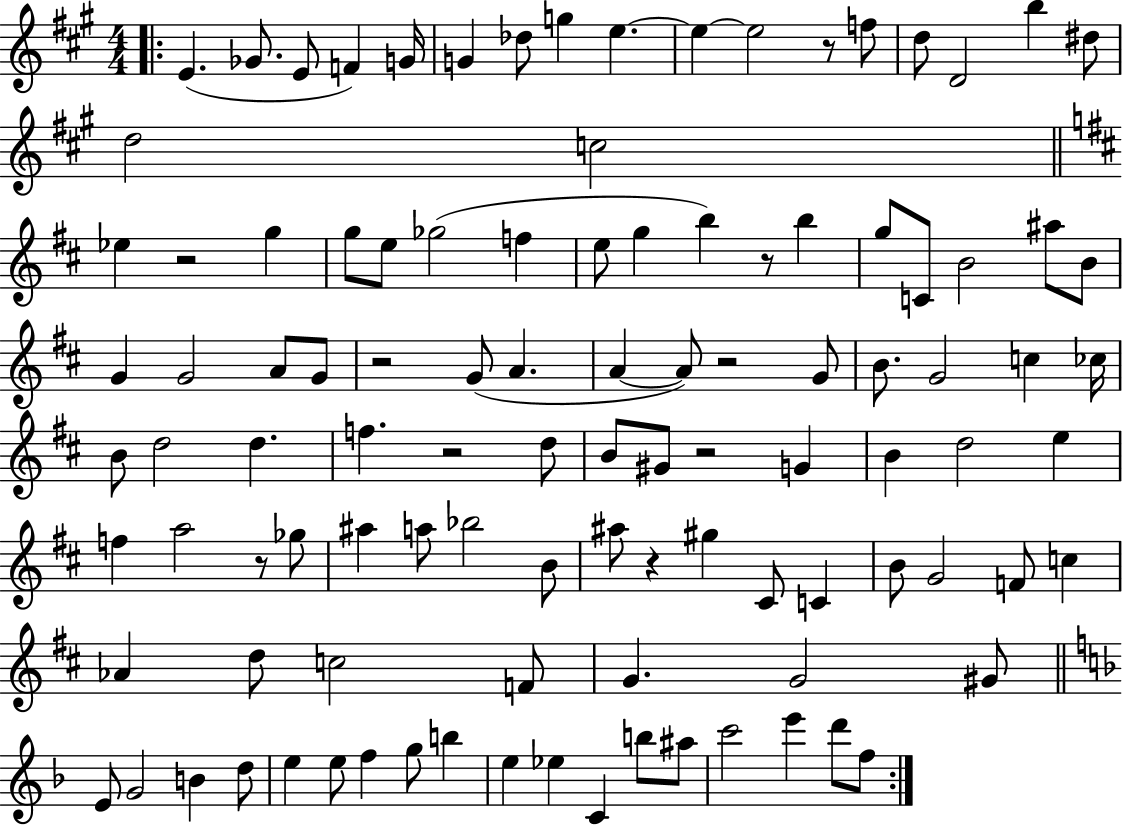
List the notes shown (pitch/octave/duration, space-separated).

E4/q. Gb4/e. E4/e F4/q G4/s G4/q Db5/e G5/q E5/q. E5/q E5/h R/e F5/e D5/e D4/h B5/q D#5/e D5/h C5/h Eb5/q R/h G5/q G5/e E5/e Gb5/h F5/q E5/e G5/q B5/q R/e B5/q G5/e C4/e B4/h A#5/e B4/e G4/q G4/h A4/e G4/e R/h G4/e A4/q. A4/q A4/e R/h G4/e B4/e. G4/h C5/q Cb5/s B4/e D5/h D5/q. F5/q. R/h D5/e B4/e G#4/e R/h G4/q B4/q D5/h E5/q F5/q A5/h R/e Gb5/e A#5/q A5/e Bb5/h B4/e A#5/e R/q G#5/q C#4/e C4/q B4/e G4/h F4/e C5/q Ab4/q D5/e C5/h F4/e G4/q. G4/h G#4/e E4/e G4/h B4/q D5/e E5/q E5/e F5/q G5/e B5/q E5/q Eb5/q C4/q B5/e A#5/e C6/h E6/q D6/e F5/e